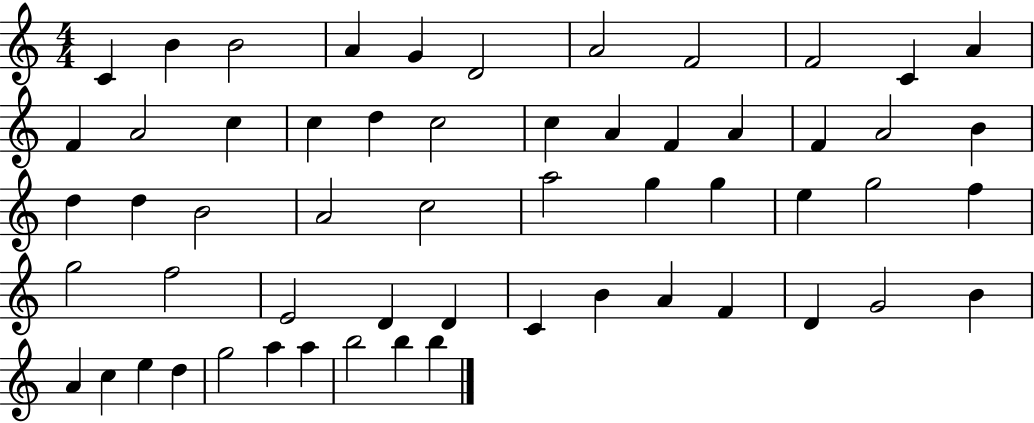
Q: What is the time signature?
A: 4/4